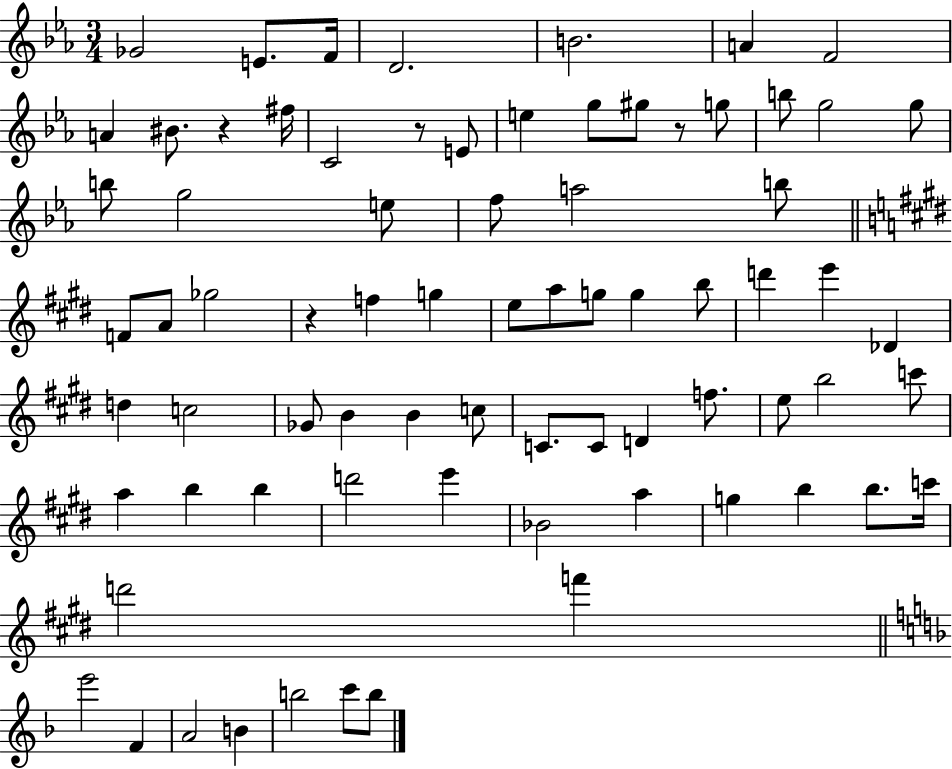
{
  \clef treble
  \numericTimeSignature
  \time 3/4
  \key ees \major
  ges'2 e'8. f'16 | d'2. | b'2. | a'4 f'2 | \break a'4 bis'8. r4 fis''16 | c'2 r8 e'8 | e''4 g''8 gis''8 r8 g''8 | b''8 g''2 g''8 | \break b''8 g''2 e''8 | f''8 a''2 b''8 | \bar "||" \break \key e \major f'8 a'8 ges''2 | r4 f''4 g''4 | e''8 a''8 g''8 g''4 b''8 | d'''4 e'''4 des'4 | \break d''4 c''2 | ges'8 b'4 b'4 c''8 | c'8. c'8 d'4 f''8. | e''8 b''2 c'''8 | \break a''4 b''4 b''4 | d'''2 e'''4 | bes'2 a''4 | g''4 b''4 b''8. c'''16 | \break d'''2 f'''4 | \bar "||" \break \key f \major e'''2 f'4 | a'2 b'4 | b''2 c'''8 b''8 | \bar "|."
}